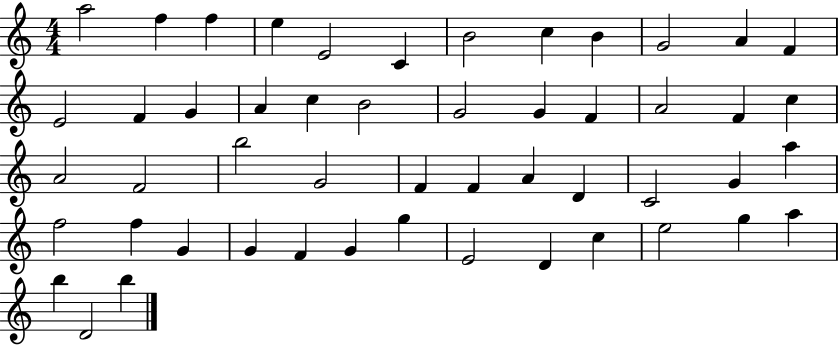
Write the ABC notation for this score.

X:1
T:
M:4/4
L:1/8
K:C
a4 f2 f2 | e2 E4 C2 | B4 c2 B2 | G4 A2 F2 |
E4 F2 G2 | A2 c2 B4 | G4 G2 F2 | A4 F2 c2 |
A4 F4 | b4 G4 | F2 F2 A2 D2 | C4 G2 a2 |
f4 f2 G2 | G2 F2 G2 g2 | E4 D2 c2 | e4 g2 a2 |
b2 D4 b2 |]